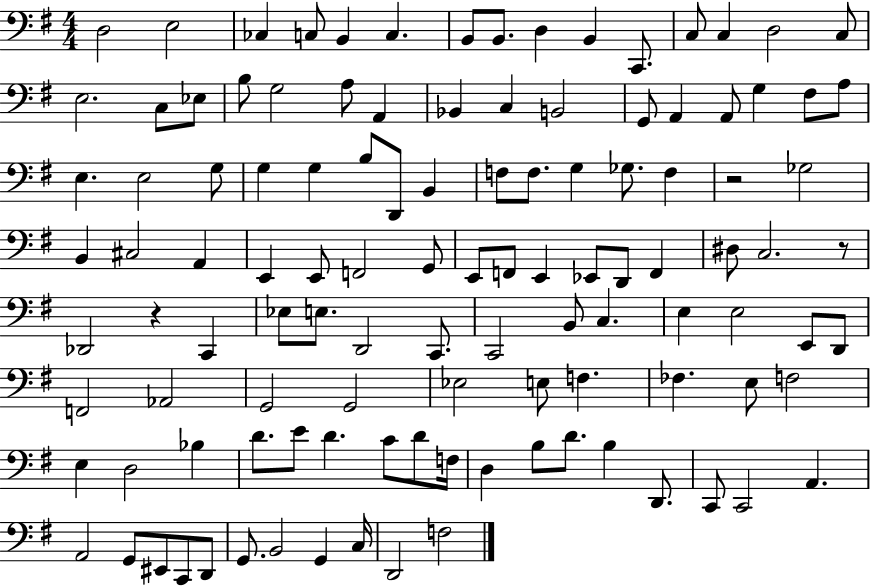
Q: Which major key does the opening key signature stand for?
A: G major